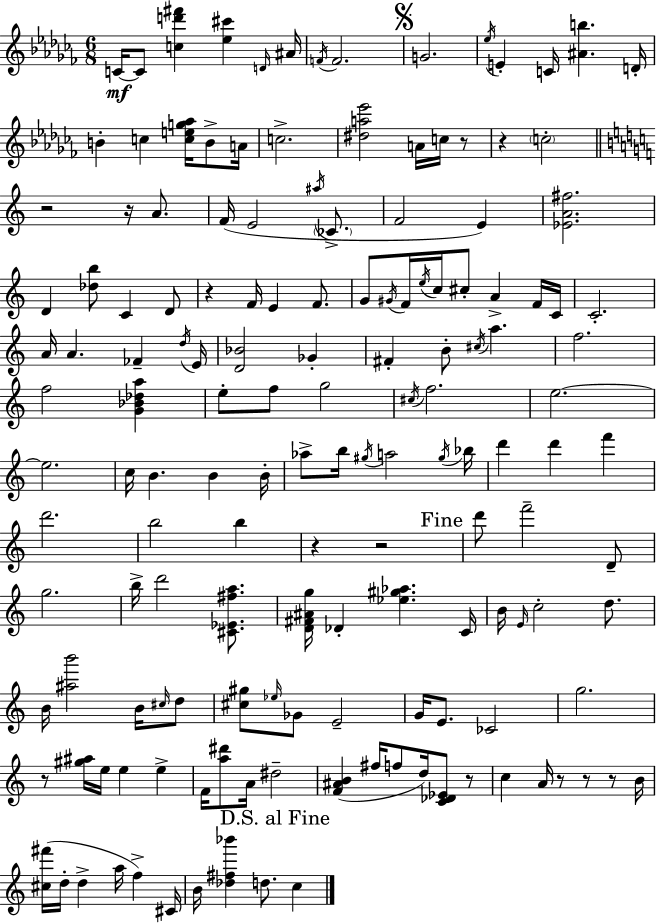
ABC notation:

X:1
T:
M:6/8
L:1/8
K:Abm
!mf!=C/2- =C [=c=d'^f']2 [e^c']2 {=D/2} ^A/2 | {/=F/2} =F6 !segno!| =G6 | {/e/2} .=E2 =C/2 [^A=b]3 .=D/2 |
.=B2 =c2 [=c=e=ga]/2 !accent!=B =A/2 | !accent!=c6 | [^d=ae']4 =A/2 =c/2 z | z2 .=c4 ||
K:C
z4 z/2 A3/2 | (F/2 E4 {/^a/2} !accent!_C3/2 | F4 E2) | [_EA^f]6 |
D2 [_db] C2 =D | z2 F/2 E2 F3/2 | G {/^G/2} F/2 {/e/2} c/2 .^c !accent!A2 F/2 =C/2 | .C6 |
A/2 A3 !tenuto!_F2 {/d/2} E/2 | [D_B]4 ._G2 | .^F2 .B {/^c/2} a3 | f6 |
f4 [G_B_da]2 | .e f g4 | {/^c/2} f6 | e6- |
e6 | c/2 B3 B2 .B/2 | !accent!_a b/2 {/^g/2} =a4 {/^g/2} _b/2 | d'2 d'2 f'2 |
d'6 | b4 b2 | z2 z4 "^Fine"| d' !tenuto!f'4 !tenuto!D |
g6 | !accent!b/2 d'4 [^C_E^fa]3/2 | [D^F^Ag]/2 ._D2 [_e^g_a]3 C/2 | B/2 {E/2} .c4 d3/2 |
B/2 [^ab']4 B/2 {^c/2} d | [^c^g] {_e/2} _G !tenuto!=E4 | G/2 E3/2 _C4 | g6 |
z [^g^a]/2 e/2 e2 !accent!e2 | F/2 [a^d'] A/2 !tenuto!^d4 | ([F^AB]2 ^f/2 =f d/2) [C_D_E] z | c2 A/2 z z z B/2 |
([^c^f']/2 .d/2 !accent!d2 a/2 !accent!=f2) ^C/2 | B/2 [_d^f_b']2 =d3/2 c2 "^D.S. al Fine"|]